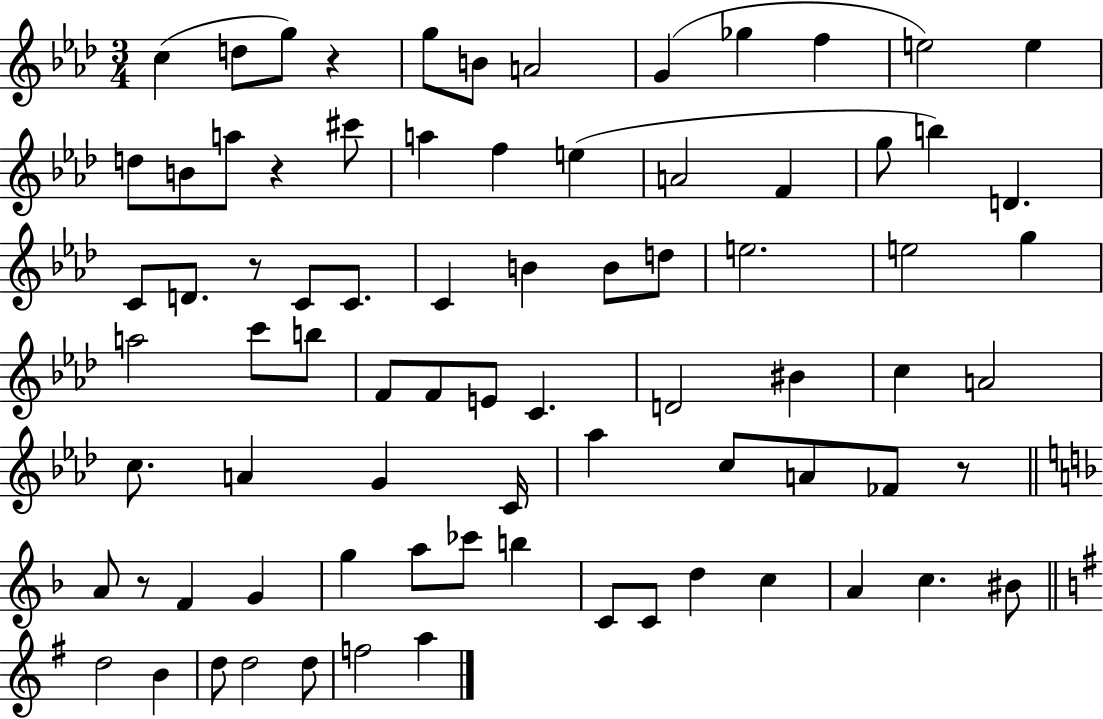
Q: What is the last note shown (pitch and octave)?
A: A5